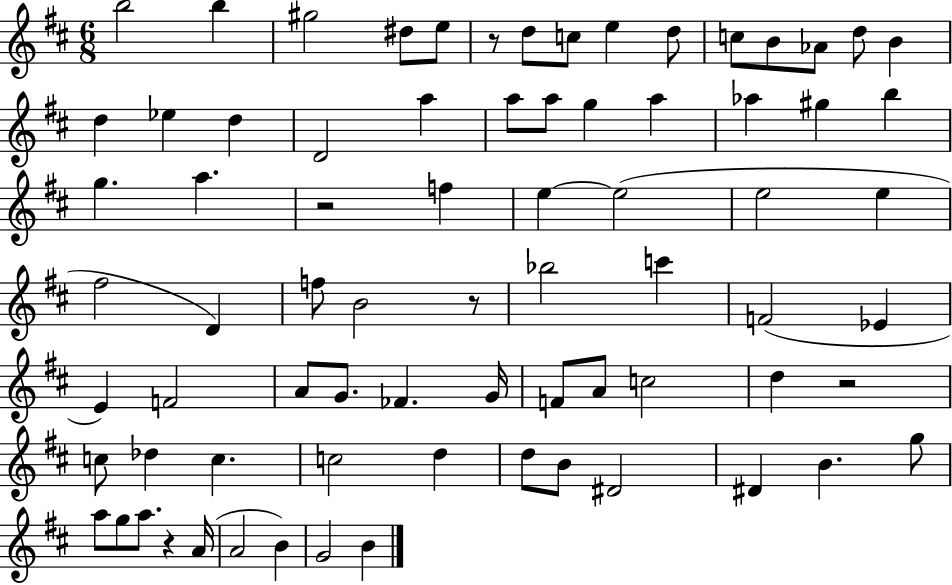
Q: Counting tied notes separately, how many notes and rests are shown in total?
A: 75